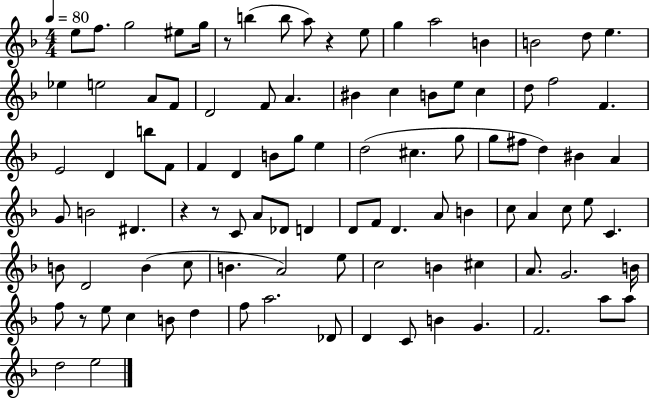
{
  \clef treble
  \numericTimeSignature
  \time 4/4
  \key f \major
  \tempo 4 = 80
  e''8 f''8. g''2 eis''8 g''16 | r8 b''4( b''8 a''8) r4 e''8 | g''4 a''2 b'4 | b'2 d''8 e''4. | \break ees''4 e''2 a'8 f'8 | d'2 f'8 a'4. | bis'4 c''4 b'8 e''8 c''4 | d''8 f''2 f'4. | \break e'2 d'4 b''8 f'8 | f'4 d'4 b'8 g''8 e''4 | d''2( cis''4. g''8 | g''8 fis''8 d''4) bis'4 a'4 | \break g'8 b'2 dis'4. | r4 r8 c'8 a'8 des'8 d'4 | d'8 f'8 d'4. a'8 b'4 | c''8 a'4 c''8 e''8 c'4. | \break b'8 d'2 b'4( c''8 | b'4. a'2) e''8 | c''2 b'4 cis''4 | a'8. g'2. b'16 | \break f''8 r8 e''8 c''4 b'8 d''4 | f''8 a''2. des'8 | d'4 c'8 b'4 g'4. | f'2. a''8 a''8 | \break d''2 e''2 | \bar "|."
}